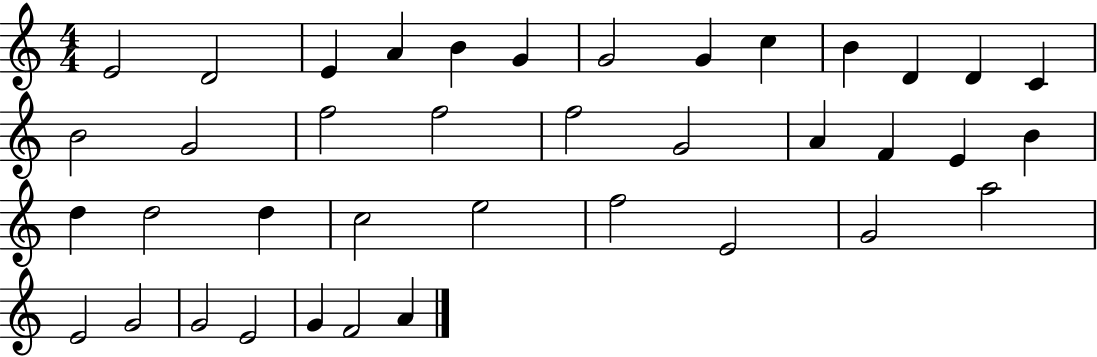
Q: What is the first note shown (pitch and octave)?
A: E4